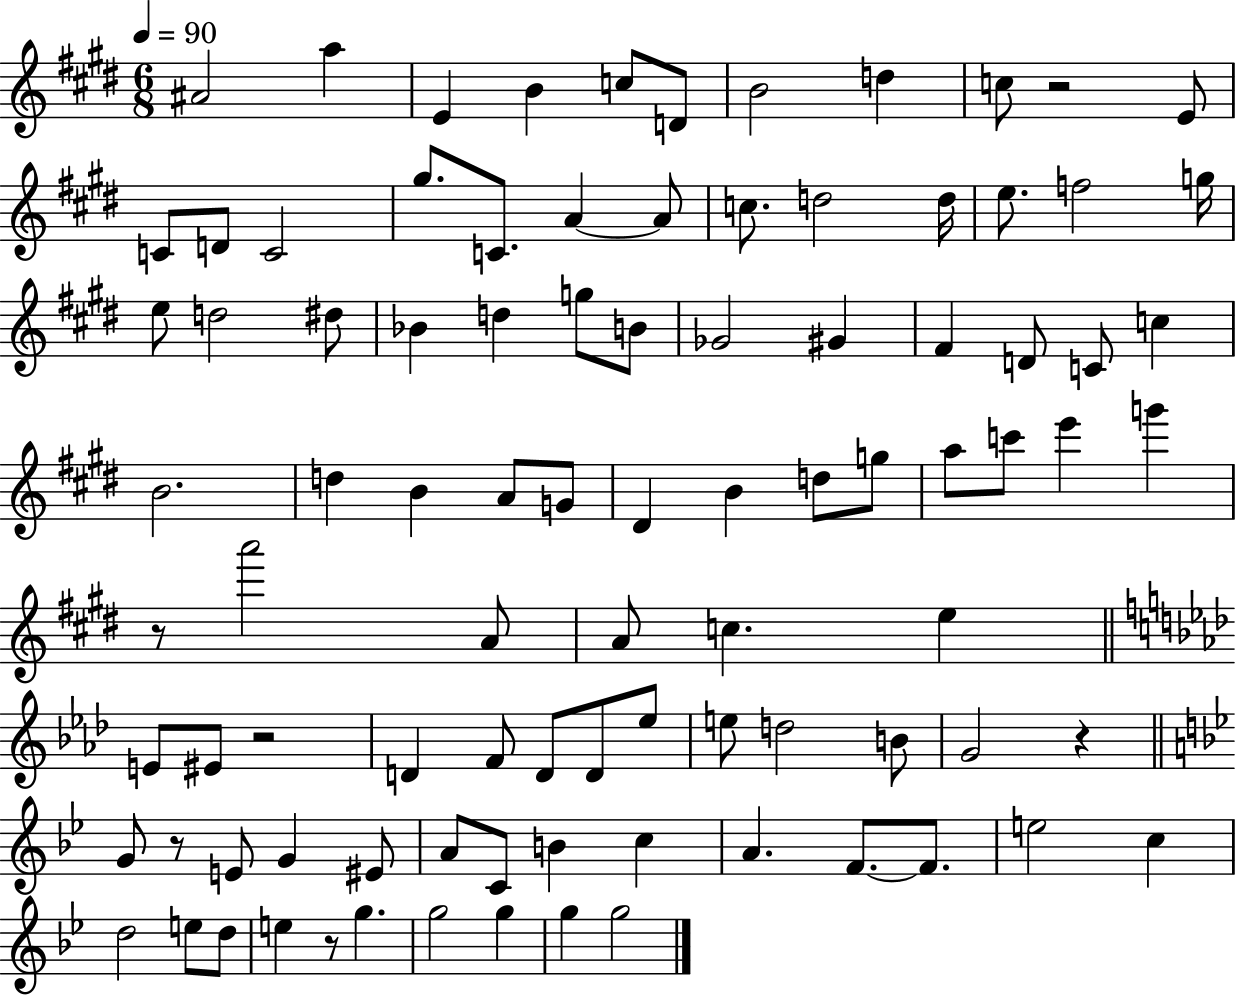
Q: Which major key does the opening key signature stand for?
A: E major